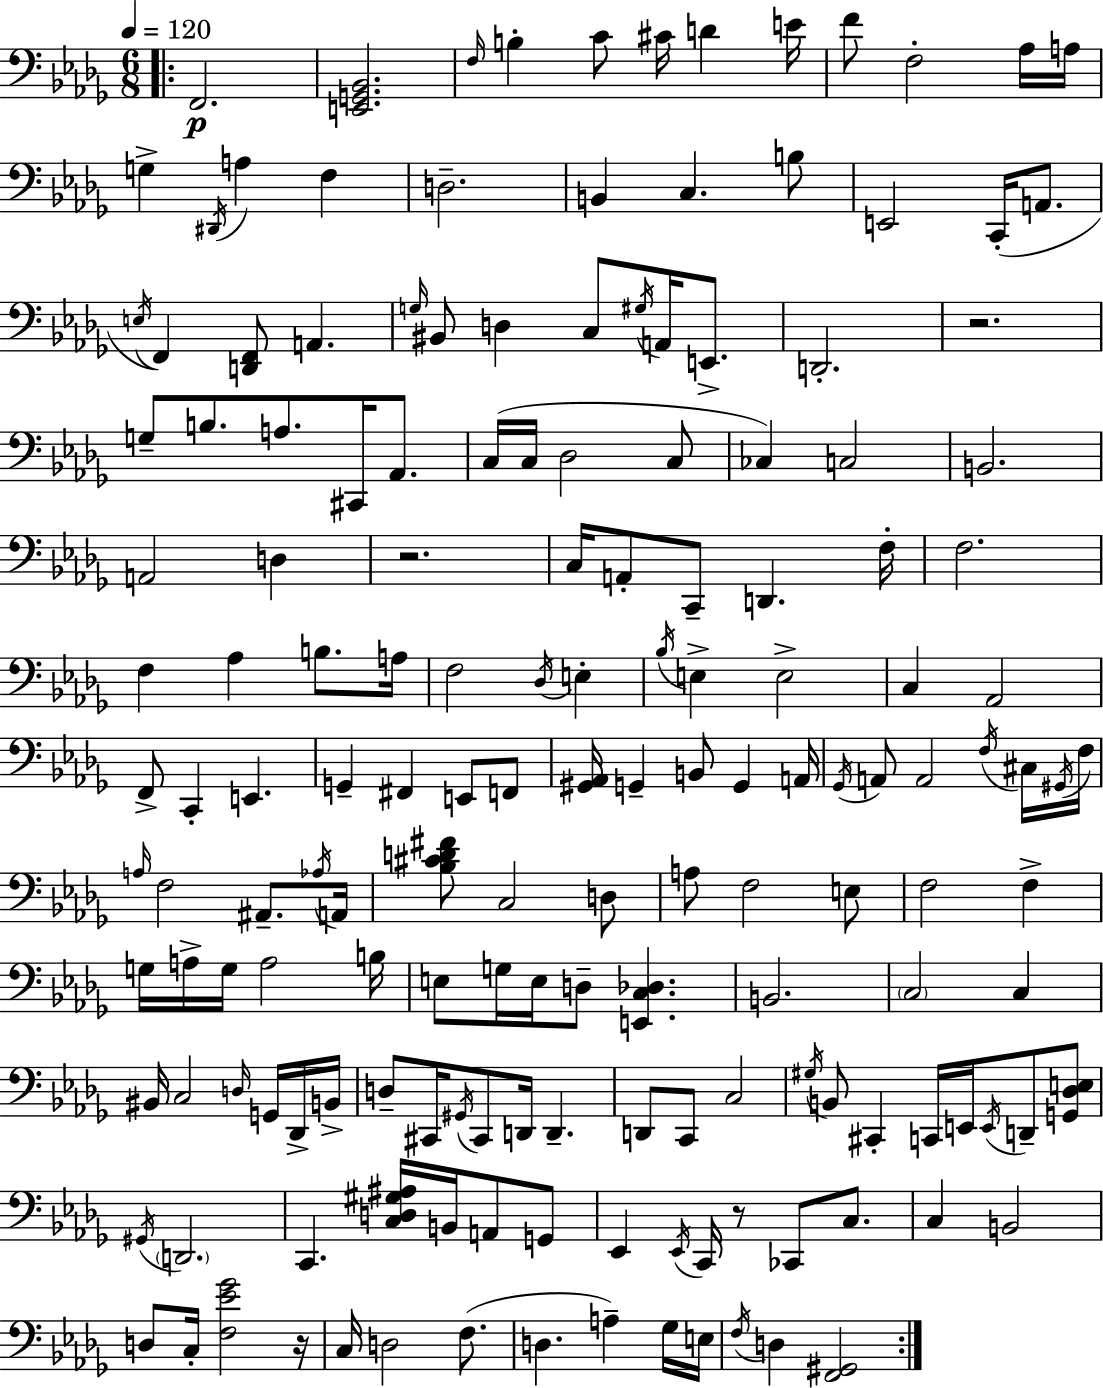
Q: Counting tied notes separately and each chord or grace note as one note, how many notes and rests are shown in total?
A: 166